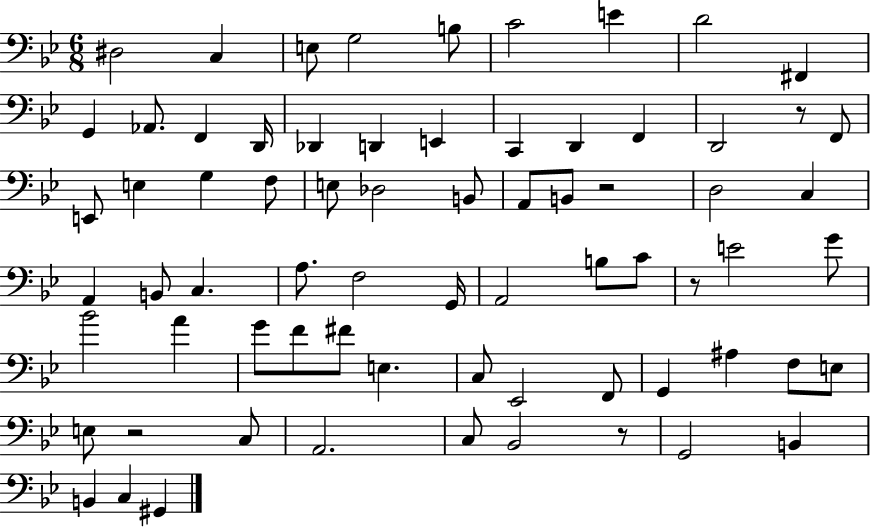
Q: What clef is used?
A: bass